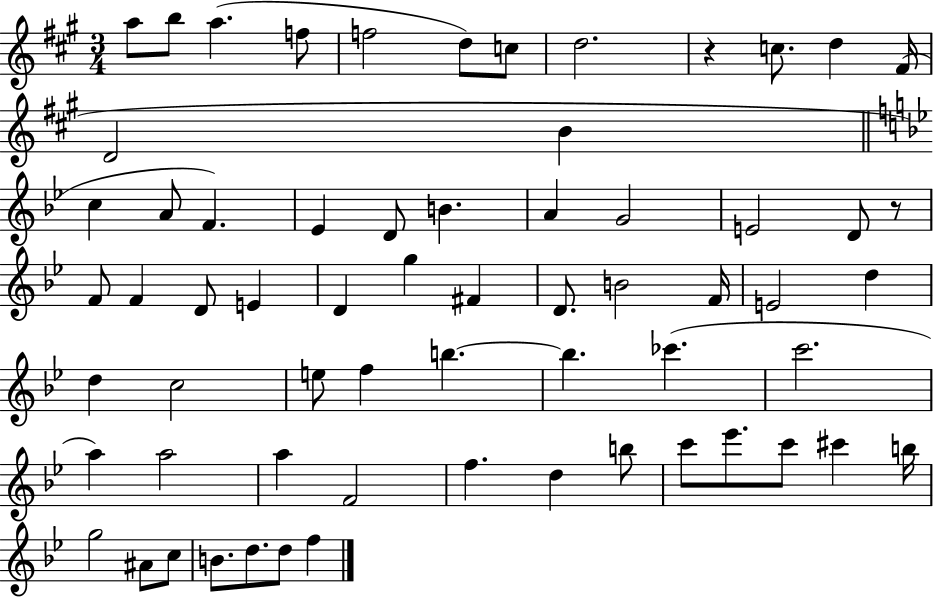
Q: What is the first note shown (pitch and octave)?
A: A5